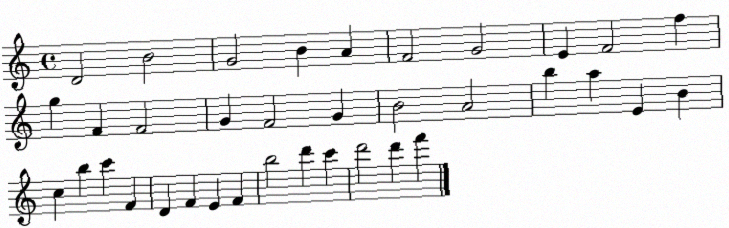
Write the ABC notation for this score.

X:1
T:
M:C
L:1/8
K:C
D4 B4 | G4 B2 A2 | F4 G4 | E2 F4 f2 |
g2 F2 F4 | G2 F4 G2 | B4 A4 | b2 a2 E2 B2 |
c2 b2 c'2 F2 | D2 F2 E2 F2 | b4 d'2 c'2 | d'4 d'2 f'2 |]